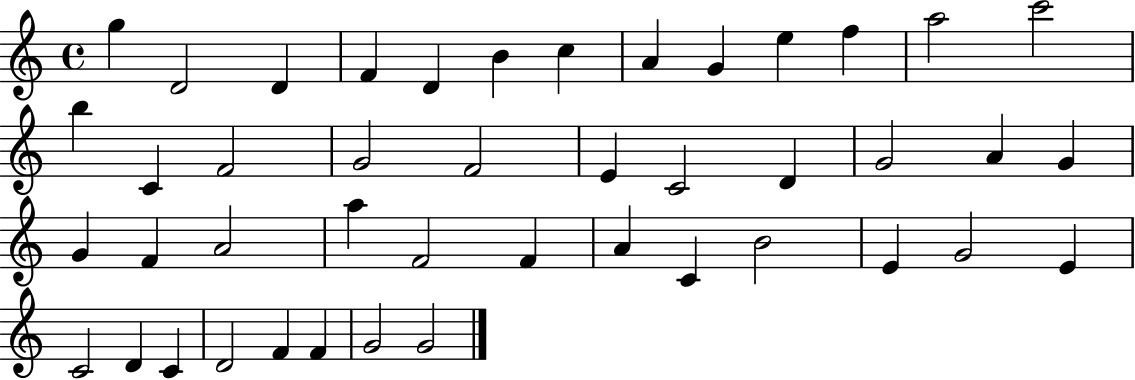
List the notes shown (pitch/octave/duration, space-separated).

G5/q D4/h D4/q F4/q D4/q B4/q C5/q A4/q G4/q E5/q F5/q A5/h C6/h B5/q C4/q F4/h G4/h F4/h E4/q C4/h D4/q G4/h A4/q G4/q G4/q F4/q A4/h A5/q F4/h F4/q A4/q C4/q B4/h E4/q G4/h E4/q C4/h D4/q C4/q D4/h F4/q F4/q G4/h G4/h